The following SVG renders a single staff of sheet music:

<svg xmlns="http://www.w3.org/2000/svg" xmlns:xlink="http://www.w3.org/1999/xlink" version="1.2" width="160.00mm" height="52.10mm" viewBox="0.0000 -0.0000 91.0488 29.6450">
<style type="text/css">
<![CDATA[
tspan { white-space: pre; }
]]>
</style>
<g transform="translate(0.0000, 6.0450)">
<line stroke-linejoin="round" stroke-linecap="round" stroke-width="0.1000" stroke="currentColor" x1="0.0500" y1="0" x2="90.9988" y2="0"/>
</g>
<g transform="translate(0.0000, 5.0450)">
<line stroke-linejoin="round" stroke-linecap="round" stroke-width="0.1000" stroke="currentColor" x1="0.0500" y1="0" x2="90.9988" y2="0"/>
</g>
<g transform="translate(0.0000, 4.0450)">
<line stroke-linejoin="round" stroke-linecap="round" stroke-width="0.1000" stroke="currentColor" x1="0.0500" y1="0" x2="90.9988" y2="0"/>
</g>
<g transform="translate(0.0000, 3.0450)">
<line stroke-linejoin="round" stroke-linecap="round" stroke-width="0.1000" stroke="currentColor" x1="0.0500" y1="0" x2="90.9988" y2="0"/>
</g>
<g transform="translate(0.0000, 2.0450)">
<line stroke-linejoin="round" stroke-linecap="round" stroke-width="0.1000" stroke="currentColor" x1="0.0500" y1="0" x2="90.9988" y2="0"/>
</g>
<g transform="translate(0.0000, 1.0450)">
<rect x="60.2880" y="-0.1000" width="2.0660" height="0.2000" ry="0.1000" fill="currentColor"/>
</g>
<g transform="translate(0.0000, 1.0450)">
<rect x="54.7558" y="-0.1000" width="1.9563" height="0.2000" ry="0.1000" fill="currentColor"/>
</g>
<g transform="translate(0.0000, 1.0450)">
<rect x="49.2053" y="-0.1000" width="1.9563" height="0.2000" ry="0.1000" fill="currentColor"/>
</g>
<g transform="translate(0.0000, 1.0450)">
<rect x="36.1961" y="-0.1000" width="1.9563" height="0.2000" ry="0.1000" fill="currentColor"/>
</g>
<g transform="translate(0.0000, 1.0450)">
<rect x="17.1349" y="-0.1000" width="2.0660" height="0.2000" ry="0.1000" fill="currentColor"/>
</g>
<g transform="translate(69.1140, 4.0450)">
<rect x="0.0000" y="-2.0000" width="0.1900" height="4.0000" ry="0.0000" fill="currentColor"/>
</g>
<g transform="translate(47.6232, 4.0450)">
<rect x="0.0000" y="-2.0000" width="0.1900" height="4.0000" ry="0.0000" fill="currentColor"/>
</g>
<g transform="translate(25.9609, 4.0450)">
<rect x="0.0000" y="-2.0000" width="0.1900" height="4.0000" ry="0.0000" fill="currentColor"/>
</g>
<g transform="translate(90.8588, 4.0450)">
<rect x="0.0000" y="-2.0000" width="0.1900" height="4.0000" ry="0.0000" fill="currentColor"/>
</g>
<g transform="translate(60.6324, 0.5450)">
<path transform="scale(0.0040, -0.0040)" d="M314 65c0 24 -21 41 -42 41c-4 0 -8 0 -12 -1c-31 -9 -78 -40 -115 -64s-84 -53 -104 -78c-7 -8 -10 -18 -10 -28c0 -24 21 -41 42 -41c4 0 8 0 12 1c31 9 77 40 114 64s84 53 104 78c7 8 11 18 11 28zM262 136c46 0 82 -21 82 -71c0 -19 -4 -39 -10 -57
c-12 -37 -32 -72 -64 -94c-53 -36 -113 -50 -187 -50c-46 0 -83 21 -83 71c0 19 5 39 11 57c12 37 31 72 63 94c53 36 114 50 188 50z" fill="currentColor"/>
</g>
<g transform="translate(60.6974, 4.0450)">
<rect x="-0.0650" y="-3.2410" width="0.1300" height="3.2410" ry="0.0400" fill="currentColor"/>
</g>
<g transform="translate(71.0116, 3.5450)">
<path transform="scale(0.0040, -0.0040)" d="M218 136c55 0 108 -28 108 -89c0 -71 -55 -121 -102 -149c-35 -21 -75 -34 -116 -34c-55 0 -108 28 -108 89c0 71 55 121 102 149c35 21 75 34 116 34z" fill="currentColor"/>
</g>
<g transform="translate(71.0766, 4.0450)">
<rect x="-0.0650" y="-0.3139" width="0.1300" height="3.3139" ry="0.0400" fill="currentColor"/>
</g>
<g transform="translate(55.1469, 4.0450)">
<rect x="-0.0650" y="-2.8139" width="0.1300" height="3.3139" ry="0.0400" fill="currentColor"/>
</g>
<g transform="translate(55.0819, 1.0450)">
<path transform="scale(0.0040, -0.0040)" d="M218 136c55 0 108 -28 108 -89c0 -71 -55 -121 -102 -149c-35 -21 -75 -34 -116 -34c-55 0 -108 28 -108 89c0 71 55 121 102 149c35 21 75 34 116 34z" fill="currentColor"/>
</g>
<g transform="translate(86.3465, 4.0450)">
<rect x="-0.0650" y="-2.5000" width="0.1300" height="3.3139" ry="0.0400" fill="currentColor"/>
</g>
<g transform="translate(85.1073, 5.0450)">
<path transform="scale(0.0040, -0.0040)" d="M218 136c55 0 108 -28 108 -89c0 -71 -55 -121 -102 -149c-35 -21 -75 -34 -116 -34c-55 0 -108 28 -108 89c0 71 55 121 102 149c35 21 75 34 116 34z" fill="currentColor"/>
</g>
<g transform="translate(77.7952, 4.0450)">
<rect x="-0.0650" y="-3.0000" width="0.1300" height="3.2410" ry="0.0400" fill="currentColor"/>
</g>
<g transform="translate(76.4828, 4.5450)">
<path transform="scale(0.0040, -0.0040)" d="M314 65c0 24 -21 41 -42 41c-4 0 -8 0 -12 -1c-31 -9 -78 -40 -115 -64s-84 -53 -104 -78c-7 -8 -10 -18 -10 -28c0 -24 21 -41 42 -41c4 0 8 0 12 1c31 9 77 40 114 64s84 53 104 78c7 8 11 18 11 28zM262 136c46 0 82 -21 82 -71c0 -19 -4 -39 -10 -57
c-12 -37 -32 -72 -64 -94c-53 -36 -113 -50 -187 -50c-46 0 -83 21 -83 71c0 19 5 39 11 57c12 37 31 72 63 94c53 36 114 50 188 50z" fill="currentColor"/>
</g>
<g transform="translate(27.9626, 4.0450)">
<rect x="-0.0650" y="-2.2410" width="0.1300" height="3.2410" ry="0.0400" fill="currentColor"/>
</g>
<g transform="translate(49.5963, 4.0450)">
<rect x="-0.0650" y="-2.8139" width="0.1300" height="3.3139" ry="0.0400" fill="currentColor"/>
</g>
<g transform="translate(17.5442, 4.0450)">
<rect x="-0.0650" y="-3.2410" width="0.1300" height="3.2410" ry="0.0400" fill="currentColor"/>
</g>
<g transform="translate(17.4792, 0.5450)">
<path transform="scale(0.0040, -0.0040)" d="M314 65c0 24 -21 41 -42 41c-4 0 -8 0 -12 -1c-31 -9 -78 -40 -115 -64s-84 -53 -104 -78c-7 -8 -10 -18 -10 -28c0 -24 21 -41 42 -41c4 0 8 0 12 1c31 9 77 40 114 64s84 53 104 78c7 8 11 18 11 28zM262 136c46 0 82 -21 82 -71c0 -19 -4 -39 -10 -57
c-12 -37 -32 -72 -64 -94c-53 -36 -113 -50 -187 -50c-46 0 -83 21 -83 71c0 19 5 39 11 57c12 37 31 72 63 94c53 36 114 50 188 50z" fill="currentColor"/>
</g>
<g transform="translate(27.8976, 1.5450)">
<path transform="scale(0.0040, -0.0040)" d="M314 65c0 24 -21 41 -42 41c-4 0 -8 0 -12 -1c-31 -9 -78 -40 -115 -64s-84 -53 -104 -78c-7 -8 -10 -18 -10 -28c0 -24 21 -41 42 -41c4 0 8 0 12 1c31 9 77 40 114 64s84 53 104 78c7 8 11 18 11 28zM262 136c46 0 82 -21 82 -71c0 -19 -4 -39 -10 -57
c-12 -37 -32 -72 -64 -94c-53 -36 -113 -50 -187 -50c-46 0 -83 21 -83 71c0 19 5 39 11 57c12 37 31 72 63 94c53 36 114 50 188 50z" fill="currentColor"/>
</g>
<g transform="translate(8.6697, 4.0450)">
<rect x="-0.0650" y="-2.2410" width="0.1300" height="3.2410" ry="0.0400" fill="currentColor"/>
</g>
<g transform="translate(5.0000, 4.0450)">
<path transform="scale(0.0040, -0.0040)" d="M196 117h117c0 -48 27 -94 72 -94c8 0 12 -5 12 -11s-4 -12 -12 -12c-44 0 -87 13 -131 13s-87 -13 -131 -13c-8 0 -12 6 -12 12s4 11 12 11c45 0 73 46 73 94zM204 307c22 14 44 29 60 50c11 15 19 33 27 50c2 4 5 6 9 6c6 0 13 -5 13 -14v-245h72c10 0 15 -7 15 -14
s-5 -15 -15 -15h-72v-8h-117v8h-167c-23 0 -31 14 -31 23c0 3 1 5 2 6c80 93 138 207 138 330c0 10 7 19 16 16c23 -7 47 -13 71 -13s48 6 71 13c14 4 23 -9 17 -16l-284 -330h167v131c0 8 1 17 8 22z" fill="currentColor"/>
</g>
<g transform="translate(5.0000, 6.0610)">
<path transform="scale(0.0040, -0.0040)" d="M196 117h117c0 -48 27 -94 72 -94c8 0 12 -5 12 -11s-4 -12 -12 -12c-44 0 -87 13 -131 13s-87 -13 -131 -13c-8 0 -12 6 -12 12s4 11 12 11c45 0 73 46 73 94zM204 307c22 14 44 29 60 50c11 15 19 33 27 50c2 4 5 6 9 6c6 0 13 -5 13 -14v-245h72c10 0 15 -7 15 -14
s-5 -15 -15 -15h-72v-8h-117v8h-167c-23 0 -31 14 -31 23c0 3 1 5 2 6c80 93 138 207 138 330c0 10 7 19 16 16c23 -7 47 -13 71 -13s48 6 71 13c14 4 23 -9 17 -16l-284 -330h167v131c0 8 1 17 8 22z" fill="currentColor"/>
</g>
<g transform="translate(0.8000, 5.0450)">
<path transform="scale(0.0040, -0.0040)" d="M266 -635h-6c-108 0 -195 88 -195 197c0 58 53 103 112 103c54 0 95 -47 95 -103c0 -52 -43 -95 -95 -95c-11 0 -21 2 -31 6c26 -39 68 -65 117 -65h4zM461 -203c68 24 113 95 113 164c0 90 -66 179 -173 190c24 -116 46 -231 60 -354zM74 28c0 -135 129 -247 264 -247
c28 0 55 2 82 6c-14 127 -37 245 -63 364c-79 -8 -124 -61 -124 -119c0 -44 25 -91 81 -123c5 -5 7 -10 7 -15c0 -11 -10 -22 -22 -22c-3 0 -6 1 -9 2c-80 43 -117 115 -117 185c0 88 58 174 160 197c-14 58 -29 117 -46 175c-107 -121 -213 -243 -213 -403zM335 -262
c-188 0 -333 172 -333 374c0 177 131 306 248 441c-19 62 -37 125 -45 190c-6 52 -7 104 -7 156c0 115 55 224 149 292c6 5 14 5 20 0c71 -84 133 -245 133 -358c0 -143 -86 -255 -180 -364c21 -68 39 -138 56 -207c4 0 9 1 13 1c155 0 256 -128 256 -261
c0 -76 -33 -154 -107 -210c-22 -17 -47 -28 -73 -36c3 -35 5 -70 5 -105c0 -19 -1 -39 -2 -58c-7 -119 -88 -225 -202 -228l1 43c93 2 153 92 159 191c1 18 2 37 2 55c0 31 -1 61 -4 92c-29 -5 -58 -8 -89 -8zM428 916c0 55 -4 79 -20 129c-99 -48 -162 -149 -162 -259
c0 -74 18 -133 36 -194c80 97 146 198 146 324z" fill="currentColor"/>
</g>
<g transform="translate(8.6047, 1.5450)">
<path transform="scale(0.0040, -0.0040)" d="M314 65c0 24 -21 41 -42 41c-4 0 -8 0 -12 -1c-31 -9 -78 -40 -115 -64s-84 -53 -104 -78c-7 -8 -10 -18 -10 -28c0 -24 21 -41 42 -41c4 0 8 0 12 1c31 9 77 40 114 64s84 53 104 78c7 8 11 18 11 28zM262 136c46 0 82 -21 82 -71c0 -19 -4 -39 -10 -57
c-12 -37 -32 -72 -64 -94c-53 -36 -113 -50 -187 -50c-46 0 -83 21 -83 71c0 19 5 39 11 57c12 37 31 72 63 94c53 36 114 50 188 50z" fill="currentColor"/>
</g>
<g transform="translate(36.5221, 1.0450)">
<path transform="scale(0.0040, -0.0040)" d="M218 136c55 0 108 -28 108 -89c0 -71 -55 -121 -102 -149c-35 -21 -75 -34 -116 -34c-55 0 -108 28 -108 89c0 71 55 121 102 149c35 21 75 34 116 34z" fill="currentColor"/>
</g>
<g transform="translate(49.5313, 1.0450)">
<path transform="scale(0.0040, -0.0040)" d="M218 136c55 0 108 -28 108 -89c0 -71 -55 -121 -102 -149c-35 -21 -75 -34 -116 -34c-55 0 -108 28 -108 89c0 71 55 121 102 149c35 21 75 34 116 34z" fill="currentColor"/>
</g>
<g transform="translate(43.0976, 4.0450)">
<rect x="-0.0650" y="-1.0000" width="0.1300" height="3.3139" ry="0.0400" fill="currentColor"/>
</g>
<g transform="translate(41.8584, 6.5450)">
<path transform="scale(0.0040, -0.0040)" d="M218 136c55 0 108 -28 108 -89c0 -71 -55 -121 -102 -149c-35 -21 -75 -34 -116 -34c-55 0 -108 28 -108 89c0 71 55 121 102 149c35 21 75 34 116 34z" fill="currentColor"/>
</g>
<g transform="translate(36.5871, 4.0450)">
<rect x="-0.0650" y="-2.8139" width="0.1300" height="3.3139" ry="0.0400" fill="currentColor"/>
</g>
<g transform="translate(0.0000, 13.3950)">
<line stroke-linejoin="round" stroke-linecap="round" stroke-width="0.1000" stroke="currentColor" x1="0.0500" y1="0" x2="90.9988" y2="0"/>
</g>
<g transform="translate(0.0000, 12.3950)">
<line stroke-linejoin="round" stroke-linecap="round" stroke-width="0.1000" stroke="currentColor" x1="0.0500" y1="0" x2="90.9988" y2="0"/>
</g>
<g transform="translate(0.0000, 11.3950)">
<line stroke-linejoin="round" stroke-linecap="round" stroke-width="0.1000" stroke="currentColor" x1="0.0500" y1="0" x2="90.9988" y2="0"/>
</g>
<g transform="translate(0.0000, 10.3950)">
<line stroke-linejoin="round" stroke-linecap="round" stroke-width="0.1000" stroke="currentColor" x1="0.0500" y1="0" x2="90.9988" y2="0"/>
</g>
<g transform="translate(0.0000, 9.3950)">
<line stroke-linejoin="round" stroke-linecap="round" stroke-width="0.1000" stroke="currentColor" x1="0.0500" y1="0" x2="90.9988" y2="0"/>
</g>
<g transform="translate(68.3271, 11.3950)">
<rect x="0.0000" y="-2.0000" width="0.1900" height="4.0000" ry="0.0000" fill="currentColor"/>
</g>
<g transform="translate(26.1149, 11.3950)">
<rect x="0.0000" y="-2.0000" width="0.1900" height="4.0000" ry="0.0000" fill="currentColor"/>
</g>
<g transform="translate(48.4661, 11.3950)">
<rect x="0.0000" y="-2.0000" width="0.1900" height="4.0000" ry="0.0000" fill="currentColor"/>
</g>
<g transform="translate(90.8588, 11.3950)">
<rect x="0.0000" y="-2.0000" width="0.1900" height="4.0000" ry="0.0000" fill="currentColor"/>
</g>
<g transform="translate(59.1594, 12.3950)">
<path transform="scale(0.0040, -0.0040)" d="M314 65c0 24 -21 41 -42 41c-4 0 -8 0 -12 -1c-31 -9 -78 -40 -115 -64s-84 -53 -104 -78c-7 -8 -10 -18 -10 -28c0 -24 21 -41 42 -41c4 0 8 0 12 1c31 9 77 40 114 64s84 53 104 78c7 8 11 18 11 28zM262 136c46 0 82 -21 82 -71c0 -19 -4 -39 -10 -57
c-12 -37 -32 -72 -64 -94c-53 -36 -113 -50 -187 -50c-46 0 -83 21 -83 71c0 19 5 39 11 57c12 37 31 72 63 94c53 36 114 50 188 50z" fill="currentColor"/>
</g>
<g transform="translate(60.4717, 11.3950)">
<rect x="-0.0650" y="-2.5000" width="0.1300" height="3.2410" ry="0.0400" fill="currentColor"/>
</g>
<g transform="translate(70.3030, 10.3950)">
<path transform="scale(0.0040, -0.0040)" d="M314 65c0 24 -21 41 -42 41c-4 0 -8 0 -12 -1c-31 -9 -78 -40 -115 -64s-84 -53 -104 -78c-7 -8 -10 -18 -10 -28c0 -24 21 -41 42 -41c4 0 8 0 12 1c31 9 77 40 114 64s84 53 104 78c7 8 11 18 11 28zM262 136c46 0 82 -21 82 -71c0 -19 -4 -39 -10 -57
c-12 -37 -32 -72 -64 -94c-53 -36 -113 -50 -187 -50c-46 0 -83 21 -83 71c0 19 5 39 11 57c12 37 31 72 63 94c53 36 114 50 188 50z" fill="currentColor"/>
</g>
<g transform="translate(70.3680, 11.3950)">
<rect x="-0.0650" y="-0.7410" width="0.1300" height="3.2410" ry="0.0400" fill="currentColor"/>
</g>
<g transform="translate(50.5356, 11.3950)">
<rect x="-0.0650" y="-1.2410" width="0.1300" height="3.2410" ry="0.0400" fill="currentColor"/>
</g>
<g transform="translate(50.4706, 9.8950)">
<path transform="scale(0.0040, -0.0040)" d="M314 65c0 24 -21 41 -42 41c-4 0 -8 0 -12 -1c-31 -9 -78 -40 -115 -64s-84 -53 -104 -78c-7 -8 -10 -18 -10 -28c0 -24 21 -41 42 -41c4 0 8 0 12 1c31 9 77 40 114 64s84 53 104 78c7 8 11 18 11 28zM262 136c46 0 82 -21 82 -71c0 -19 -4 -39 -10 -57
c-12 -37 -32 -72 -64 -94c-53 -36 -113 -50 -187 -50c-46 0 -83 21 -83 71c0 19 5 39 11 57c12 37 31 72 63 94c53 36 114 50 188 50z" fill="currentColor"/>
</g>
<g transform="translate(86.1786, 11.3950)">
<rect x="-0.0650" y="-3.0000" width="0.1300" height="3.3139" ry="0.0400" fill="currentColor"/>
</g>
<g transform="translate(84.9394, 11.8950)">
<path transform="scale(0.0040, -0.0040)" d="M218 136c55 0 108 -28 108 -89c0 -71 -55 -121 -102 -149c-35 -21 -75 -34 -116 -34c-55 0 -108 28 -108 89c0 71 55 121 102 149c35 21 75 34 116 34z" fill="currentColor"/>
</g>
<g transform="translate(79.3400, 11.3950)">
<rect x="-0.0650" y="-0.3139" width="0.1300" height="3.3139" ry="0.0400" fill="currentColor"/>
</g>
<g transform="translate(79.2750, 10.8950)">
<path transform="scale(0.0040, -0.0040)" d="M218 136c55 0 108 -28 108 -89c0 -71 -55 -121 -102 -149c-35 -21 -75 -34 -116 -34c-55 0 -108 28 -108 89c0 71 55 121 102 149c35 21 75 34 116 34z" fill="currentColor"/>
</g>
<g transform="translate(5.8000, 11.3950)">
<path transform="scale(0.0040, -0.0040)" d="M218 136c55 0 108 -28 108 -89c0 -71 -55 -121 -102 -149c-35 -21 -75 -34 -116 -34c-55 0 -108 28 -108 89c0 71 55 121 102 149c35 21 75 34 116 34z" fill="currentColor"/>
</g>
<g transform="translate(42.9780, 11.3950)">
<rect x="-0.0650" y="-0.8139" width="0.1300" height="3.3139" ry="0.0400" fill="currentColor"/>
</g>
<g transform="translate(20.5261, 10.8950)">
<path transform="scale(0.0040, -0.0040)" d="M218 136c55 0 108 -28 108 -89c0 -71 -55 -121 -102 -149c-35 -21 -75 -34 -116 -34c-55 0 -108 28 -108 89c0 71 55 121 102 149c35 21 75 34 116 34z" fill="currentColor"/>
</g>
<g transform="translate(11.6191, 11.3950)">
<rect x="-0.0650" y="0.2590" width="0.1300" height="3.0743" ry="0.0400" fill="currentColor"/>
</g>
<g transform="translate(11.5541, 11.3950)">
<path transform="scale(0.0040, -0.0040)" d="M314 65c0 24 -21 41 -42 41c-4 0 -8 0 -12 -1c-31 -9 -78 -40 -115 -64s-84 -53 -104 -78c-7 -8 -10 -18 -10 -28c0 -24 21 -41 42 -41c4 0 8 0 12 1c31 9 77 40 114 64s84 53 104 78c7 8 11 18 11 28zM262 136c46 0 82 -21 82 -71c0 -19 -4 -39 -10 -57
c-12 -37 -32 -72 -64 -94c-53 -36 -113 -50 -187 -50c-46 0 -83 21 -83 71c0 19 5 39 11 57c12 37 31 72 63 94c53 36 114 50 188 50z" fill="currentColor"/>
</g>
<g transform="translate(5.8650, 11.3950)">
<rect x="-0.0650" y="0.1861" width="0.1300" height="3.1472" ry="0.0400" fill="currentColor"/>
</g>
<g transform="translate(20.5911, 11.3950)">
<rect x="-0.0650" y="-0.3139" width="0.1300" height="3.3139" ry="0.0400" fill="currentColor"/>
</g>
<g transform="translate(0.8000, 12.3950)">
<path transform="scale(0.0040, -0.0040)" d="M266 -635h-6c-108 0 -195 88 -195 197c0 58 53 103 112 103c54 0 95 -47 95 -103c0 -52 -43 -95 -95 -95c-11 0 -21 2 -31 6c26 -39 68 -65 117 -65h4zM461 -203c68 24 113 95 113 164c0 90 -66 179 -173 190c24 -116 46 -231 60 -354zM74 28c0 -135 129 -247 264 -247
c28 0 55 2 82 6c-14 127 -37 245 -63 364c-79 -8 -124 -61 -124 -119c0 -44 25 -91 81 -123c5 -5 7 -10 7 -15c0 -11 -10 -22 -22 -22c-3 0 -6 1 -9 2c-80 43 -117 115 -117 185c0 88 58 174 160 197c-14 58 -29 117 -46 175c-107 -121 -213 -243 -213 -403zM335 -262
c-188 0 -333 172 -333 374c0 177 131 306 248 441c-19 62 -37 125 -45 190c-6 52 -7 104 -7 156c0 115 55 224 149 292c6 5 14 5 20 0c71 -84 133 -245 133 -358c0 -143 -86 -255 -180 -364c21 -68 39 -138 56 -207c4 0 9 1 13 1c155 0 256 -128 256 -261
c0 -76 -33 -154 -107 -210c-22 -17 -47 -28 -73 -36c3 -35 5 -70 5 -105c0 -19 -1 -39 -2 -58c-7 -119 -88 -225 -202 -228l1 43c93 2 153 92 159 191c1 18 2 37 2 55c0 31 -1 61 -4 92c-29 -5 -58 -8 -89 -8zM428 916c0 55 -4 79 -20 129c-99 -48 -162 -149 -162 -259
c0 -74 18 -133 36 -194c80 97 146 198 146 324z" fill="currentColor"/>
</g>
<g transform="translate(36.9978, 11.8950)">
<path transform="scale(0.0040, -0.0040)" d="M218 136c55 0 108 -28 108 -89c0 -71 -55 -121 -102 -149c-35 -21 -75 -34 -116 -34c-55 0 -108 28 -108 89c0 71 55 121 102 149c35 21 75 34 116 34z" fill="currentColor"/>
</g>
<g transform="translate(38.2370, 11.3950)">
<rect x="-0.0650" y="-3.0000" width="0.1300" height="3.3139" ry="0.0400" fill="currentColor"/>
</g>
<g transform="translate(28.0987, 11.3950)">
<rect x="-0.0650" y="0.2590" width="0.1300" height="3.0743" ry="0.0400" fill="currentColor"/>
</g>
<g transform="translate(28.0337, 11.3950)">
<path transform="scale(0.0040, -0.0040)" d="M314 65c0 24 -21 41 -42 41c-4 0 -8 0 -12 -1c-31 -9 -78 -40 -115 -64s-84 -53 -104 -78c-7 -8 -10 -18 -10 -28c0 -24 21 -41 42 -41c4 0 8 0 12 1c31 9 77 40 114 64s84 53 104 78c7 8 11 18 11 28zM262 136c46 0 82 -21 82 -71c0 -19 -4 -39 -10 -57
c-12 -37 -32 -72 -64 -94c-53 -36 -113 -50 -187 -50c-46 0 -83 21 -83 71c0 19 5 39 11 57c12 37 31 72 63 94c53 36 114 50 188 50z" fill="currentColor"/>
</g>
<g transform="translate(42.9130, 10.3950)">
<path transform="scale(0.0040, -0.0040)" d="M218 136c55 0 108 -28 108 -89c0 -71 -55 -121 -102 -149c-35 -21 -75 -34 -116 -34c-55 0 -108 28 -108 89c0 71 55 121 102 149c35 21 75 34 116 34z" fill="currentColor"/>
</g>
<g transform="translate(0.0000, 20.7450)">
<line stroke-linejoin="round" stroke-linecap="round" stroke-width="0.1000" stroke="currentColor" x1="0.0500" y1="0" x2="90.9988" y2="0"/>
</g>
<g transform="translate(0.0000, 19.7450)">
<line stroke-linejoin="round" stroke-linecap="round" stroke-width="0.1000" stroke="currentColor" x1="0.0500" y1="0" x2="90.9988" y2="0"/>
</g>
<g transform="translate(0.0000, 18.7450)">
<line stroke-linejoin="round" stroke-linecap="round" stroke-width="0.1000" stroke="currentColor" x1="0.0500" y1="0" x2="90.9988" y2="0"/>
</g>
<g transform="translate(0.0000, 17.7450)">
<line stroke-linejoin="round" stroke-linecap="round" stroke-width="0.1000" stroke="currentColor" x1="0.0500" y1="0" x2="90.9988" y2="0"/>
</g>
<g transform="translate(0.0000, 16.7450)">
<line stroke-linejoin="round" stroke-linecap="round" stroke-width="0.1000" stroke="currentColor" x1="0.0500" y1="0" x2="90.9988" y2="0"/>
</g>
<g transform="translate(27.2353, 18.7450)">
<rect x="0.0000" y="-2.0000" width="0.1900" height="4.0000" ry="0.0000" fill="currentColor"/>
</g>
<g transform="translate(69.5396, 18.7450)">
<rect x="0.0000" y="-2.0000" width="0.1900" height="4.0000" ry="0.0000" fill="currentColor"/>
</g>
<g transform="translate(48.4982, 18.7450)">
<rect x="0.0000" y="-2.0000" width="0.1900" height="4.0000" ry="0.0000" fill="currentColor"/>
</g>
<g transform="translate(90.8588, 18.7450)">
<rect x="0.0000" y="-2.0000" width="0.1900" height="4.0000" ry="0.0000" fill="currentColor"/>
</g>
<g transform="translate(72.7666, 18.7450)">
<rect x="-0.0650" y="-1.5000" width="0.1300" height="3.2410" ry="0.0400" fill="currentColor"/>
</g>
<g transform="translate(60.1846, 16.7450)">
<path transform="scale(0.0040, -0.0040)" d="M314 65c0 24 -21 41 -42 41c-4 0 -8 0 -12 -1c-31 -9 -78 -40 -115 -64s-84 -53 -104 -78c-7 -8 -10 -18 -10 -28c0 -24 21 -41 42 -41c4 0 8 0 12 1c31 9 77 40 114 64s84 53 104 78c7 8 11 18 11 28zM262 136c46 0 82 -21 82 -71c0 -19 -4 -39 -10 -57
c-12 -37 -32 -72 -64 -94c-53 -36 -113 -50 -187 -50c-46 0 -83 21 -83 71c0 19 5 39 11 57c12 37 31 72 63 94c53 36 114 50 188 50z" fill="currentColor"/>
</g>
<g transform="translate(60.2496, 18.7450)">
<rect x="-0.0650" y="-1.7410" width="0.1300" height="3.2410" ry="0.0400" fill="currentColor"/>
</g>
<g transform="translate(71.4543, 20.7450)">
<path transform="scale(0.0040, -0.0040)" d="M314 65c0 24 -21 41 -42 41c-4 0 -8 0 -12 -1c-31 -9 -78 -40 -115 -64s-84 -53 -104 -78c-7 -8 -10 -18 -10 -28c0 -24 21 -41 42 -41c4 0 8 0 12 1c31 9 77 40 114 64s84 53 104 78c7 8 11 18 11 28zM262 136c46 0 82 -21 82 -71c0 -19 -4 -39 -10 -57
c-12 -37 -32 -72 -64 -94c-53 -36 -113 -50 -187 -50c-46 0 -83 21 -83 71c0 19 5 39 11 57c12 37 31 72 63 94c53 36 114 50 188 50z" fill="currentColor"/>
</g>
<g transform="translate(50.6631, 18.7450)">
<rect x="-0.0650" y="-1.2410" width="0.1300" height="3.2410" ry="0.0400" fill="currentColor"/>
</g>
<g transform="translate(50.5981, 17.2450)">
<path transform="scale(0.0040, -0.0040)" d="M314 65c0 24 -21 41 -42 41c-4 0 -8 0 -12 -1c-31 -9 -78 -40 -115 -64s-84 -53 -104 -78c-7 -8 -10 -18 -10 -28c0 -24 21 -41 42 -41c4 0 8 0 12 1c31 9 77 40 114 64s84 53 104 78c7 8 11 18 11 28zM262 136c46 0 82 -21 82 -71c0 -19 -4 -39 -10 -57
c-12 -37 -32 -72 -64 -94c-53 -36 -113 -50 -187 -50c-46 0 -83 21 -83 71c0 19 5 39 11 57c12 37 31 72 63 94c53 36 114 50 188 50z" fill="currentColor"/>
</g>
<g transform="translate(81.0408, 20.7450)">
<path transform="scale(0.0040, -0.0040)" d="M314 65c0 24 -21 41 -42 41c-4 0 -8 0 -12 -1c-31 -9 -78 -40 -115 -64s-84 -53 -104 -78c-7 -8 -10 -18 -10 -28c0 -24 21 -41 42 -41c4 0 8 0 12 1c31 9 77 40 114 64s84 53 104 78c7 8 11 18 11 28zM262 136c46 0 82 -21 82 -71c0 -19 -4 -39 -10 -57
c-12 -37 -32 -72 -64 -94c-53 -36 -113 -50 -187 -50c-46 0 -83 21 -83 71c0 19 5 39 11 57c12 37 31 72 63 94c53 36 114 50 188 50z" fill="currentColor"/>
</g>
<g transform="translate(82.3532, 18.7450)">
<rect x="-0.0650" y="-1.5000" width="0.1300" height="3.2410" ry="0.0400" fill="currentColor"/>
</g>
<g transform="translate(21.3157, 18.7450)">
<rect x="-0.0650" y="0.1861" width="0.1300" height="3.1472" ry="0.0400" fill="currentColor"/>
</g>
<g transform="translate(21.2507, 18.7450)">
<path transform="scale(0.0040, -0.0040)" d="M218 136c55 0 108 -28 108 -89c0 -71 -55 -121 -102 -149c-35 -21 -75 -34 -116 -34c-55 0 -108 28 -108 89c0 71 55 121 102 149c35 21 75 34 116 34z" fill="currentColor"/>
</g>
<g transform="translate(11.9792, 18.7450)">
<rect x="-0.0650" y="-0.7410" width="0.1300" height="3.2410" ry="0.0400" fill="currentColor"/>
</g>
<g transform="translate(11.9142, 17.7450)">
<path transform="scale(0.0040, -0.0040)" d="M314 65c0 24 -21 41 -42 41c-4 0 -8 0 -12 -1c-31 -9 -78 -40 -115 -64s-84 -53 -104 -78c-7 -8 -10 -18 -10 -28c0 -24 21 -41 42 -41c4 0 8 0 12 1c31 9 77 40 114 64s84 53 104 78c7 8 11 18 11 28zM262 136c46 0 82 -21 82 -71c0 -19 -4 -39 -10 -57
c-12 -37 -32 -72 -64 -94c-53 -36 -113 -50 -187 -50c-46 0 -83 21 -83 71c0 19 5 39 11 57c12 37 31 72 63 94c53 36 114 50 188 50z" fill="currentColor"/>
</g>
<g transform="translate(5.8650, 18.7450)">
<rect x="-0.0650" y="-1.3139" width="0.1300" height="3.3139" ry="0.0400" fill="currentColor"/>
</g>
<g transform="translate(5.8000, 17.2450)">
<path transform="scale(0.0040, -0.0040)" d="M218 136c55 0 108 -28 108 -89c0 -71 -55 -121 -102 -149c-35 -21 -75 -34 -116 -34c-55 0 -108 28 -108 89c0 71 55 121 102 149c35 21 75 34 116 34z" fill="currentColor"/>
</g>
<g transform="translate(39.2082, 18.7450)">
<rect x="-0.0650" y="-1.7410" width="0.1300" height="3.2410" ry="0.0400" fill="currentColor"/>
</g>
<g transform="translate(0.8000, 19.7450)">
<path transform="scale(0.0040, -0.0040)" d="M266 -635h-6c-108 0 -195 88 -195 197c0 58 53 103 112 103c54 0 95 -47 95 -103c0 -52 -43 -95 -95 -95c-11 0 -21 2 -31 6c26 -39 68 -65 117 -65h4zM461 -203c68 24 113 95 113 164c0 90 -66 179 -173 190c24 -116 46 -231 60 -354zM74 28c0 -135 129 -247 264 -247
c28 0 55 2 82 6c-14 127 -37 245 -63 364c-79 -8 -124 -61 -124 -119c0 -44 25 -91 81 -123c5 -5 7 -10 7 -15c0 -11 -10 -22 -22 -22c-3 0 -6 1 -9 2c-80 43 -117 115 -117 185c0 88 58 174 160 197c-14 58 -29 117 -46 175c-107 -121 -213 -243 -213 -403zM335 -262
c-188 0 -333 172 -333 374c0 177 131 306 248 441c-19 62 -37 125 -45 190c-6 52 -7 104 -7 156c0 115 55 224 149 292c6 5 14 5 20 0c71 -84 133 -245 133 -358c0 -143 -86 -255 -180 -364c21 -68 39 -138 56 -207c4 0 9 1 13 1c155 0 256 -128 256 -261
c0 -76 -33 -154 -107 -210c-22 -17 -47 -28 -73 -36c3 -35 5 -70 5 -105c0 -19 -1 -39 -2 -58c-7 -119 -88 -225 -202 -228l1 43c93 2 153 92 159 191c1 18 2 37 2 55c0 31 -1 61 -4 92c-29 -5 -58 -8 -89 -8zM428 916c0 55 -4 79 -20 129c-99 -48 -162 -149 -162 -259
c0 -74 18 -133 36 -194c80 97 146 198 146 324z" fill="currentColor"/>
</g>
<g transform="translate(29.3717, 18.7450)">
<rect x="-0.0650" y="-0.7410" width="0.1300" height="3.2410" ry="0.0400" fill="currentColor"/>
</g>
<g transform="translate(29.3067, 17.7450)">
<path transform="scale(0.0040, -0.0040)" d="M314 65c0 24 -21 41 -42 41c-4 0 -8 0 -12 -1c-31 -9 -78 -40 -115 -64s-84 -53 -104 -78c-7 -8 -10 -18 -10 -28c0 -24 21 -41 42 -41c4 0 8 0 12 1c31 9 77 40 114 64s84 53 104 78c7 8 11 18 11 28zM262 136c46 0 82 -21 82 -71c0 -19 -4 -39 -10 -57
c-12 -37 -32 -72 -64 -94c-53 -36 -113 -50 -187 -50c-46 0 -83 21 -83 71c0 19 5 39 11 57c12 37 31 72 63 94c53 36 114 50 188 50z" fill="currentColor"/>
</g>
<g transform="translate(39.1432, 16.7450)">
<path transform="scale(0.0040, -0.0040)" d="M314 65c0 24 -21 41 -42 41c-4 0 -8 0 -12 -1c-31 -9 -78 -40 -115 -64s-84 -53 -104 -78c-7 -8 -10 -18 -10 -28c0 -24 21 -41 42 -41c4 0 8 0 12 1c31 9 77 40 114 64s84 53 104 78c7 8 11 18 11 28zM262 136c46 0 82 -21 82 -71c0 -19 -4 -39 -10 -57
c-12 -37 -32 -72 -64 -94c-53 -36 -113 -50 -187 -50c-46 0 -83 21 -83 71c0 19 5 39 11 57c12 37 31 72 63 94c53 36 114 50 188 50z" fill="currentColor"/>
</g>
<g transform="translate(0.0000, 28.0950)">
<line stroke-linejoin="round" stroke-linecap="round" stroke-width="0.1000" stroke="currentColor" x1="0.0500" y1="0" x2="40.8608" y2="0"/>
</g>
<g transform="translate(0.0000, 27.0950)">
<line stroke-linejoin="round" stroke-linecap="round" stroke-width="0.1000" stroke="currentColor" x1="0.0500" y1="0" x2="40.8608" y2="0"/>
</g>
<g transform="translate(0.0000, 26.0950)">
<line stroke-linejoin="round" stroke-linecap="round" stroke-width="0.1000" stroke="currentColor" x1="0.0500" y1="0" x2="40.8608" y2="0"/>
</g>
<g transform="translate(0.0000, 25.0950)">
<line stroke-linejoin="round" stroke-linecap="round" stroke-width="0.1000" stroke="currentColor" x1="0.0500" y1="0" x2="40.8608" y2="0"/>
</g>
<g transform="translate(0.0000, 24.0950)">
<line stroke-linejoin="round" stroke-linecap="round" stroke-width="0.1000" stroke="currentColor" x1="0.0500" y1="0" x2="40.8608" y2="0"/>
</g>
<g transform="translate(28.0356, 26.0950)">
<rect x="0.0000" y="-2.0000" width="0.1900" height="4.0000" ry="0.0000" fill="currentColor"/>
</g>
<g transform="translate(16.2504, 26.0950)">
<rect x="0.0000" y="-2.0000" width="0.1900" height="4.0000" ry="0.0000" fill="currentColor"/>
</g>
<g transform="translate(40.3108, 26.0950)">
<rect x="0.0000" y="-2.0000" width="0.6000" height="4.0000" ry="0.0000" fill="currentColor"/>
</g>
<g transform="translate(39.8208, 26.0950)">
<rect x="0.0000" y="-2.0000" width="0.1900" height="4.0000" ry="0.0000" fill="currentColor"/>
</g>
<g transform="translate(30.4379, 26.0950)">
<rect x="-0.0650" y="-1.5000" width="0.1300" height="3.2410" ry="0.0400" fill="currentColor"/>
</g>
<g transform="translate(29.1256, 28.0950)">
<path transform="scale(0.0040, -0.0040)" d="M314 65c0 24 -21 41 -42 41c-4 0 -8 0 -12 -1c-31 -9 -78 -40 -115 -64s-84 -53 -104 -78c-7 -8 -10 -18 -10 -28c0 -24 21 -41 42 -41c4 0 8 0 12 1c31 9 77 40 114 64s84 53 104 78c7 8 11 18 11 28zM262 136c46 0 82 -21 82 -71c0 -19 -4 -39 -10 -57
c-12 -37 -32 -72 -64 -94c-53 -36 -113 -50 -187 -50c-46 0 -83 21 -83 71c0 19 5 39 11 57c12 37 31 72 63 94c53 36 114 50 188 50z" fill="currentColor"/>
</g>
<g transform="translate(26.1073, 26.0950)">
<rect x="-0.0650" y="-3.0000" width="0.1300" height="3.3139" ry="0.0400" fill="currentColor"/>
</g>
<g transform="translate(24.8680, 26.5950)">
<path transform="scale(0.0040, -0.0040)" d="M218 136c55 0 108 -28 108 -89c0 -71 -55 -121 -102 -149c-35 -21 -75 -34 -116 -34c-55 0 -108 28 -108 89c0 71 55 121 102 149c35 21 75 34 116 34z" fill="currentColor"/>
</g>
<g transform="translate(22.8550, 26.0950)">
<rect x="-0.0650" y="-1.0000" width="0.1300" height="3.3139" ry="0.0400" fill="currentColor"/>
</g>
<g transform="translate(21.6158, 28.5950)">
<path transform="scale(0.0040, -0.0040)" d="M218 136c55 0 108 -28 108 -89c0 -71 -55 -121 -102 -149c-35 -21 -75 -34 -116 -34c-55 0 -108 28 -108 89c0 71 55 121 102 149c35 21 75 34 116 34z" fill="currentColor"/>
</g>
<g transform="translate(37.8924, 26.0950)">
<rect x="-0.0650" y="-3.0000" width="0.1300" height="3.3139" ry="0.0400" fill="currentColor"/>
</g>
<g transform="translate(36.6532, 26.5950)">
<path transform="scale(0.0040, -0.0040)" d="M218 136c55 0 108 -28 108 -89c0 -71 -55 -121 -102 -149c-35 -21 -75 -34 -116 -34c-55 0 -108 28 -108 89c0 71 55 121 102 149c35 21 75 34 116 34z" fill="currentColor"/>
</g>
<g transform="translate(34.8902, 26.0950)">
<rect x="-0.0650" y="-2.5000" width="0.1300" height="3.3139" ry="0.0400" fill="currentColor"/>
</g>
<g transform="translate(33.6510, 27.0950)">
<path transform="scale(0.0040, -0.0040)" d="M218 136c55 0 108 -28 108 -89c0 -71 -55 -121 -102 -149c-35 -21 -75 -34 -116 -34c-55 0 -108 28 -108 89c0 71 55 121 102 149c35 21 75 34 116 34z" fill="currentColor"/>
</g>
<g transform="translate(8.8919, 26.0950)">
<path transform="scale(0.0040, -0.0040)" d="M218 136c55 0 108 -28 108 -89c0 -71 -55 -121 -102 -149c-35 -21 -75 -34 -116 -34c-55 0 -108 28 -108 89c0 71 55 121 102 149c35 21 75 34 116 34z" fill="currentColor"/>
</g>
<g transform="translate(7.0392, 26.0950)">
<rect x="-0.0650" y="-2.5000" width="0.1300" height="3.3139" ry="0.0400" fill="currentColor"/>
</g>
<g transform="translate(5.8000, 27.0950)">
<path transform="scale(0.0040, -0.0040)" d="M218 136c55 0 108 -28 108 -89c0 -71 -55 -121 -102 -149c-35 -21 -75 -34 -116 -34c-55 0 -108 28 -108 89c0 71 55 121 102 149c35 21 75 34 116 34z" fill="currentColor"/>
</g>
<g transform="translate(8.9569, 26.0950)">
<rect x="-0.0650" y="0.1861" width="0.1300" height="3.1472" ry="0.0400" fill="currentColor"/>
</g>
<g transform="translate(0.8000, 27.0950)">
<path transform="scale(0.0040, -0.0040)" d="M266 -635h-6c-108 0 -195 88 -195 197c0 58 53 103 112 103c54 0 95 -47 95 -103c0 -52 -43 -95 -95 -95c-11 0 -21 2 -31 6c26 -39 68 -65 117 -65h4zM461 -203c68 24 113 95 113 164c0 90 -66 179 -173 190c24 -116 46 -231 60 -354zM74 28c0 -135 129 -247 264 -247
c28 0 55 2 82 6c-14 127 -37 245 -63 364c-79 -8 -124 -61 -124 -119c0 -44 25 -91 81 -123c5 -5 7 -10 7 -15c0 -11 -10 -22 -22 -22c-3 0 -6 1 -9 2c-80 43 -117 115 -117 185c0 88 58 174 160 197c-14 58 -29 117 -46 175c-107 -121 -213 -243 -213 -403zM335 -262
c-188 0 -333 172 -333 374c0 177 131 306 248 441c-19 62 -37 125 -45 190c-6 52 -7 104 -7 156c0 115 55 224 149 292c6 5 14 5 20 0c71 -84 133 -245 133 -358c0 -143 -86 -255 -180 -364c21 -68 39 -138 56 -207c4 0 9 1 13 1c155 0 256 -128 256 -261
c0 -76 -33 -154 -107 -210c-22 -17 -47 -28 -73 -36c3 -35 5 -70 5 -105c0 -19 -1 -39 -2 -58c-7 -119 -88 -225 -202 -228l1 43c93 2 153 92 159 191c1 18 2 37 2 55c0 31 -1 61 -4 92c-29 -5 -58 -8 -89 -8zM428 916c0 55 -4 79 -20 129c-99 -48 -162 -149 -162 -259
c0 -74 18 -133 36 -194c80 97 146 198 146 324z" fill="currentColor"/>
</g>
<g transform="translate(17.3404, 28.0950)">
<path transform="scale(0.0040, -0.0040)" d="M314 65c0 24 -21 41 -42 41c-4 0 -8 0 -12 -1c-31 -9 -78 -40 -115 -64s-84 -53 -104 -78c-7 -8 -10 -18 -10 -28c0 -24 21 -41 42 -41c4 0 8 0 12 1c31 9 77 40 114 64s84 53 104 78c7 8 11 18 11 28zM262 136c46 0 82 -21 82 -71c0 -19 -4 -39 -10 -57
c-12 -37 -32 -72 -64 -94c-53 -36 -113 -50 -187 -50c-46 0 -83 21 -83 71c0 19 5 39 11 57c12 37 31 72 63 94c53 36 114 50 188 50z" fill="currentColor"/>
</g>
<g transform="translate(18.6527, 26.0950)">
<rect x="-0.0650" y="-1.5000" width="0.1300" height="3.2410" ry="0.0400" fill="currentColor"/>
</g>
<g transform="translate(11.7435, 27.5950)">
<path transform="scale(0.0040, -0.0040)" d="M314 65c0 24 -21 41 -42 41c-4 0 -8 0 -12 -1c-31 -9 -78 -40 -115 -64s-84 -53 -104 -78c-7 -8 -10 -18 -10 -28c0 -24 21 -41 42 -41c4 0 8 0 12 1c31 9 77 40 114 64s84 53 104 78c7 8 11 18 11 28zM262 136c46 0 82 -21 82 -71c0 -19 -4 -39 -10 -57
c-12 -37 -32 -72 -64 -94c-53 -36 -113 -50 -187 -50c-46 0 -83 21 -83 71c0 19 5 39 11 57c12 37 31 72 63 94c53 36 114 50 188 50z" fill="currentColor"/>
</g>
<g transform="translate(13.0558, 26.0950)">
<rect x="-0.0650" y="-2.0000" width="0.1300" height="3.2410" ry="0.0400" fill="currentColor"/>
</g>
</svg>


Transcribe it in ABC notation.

X:1
T:
M:4/4
L:1/8
K:C
g4 b4 | g4 a2 D2 | a2 a2 b4 | c2 A4 G2 |
B2 B4 c2 | B4 A2 d2 | e4 G4 | d4 c2 A2 |
e2 d4 B2 | d4 f4 | e4 f4 | E4 E4 |
G2 B2 F4 | E4 D2 A2 | E4 G2 A2 |]